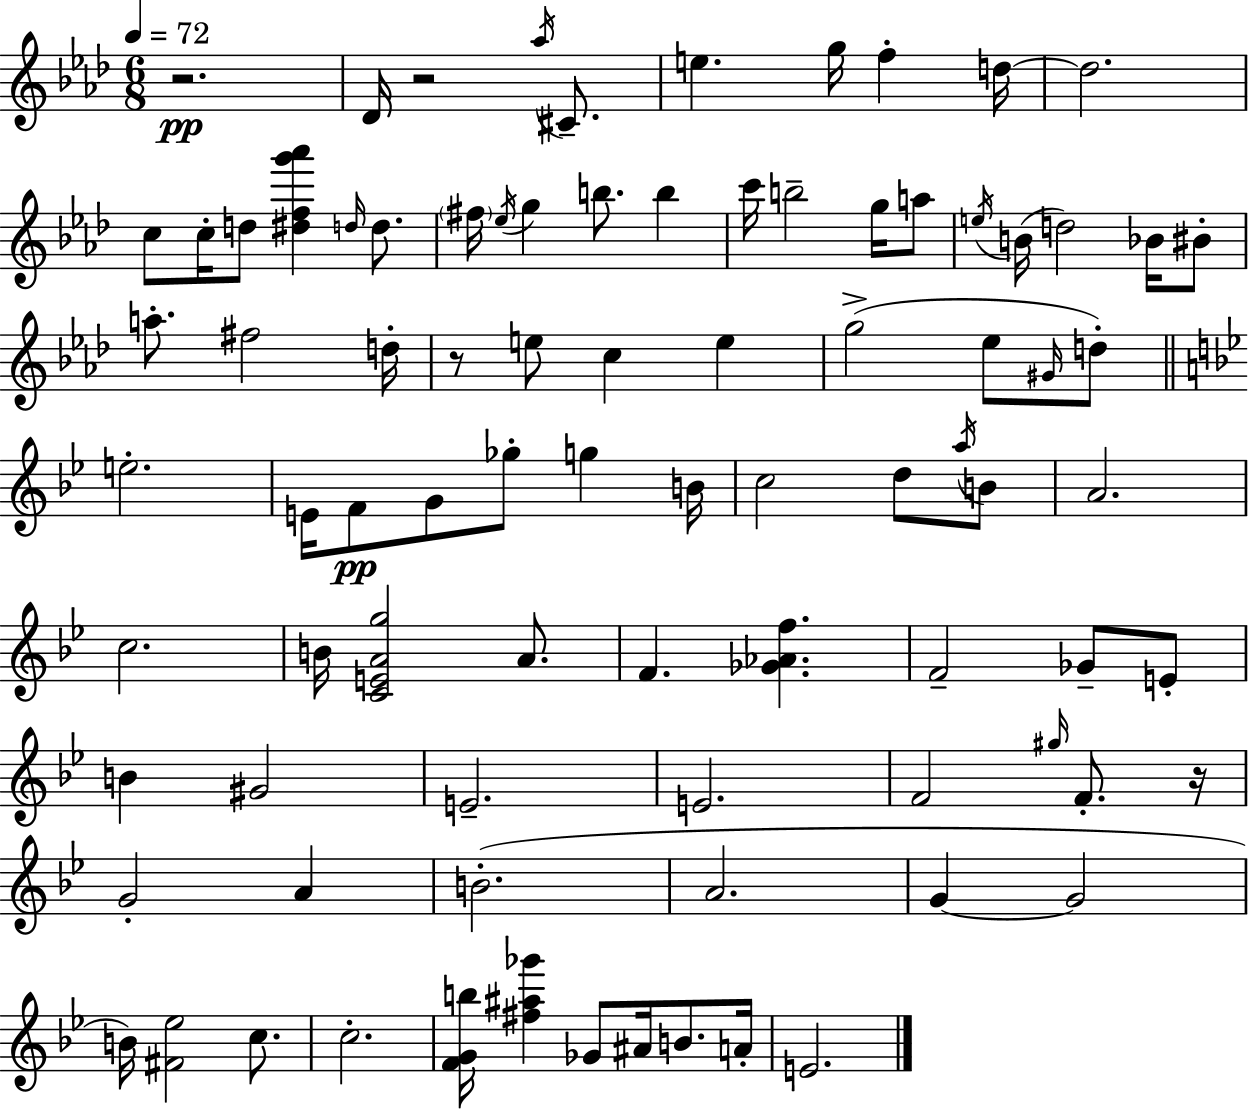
X:1
T:
M:6/8
L:1/8
Q:1/4=72
K:Fm
!pp!z6 | D/2 z4 {/a/2} !tenuto!^C3/2 | =e3 g/2 .f2 =d/2- | =d6 |
c .c/2 =d [^dfg'a']2 {=d/2} =d3/2 | ^f/2 {/e/2} g2 =b3/2 =b2 | c'/2 !tenuto!=b4 g/2 =a | {/=e/2} (=B/2 =d4) _B/2 .^B |
.=a3/2 ^f4 .=d/2 | z =e c2 =e2 | (!accent!g4 e {^G/2} .=d) ||
K:Gm
.=e6 | =E/2 !pp!F G ._g =g2 =B/2 | c4 d {/a/2} =B | A6 |
c6 | =B/2 [C=EAg]4 A3/2 | F3 [_G_Af]3 | !tenuto!F4 !tenuto!_G .=E |
=B2 ^G4 | !tenuto!=E6 | =E6 | F4 {^g/2} .F3/2 z/2 |
.G4 A2 | (.=B6 | A6 | G2- G4 |
=B/2) [^Fe]4 c3/2 | .c6 | [FG=b]/2 [^f^a_g']2 _G ^A/2 =B3/2 .=A/2 | =E6 |]